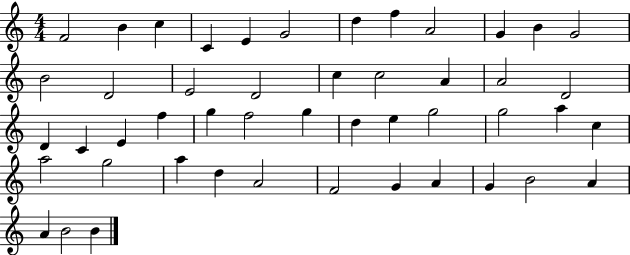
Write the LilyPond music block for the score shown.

{
  \clef treble
  \numericTimeSignature
  \time 4/4
  \key c \major
  f'2 b'4 c''4 | c'4 e'4 g'2 | d''4 f''4 a'2 | g'4 b'4 g'2 | \break b'2 d'2 | e'2 d'2 | c''4 c''2 a'4 | a'2 d'2 | \break d'4 c'4 e'4 f''4 | g''4 f''2 g''4 | d''4 e''4 g''2 | g''2 a''4 c''4 | \break a''2 g''2 | a''4 d''4 a'2 | f'2 g'4 a'4 | g'4 b'2 a'4 | \break a'4 b'2 b'4 | \bar "|."
}